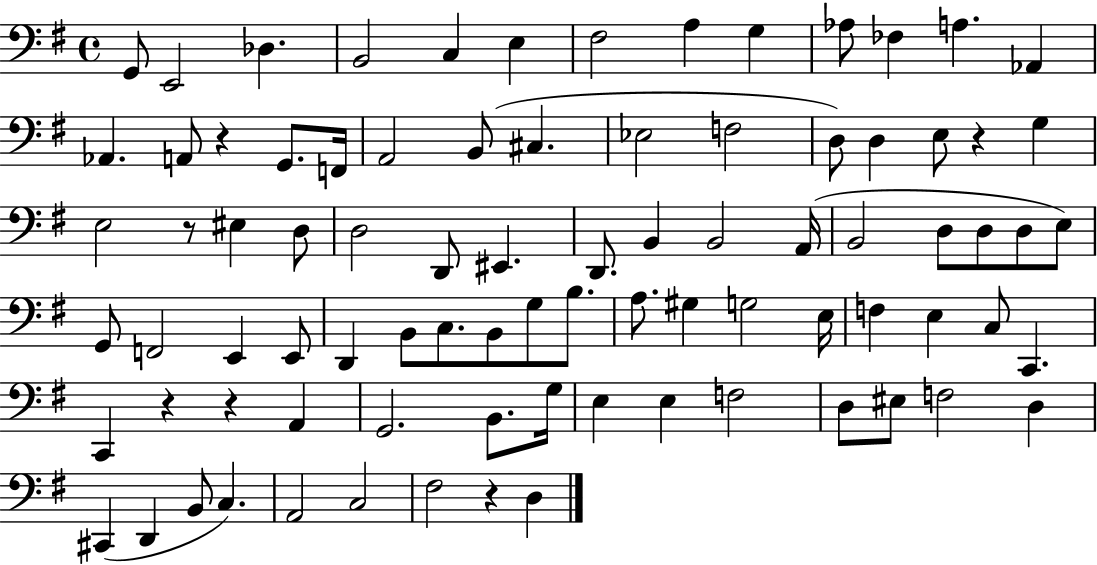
{
  \clef bass
  \time 4/4
  \defaultTimeSignature
  \key g \major
  g,8 e,2 des4. | b,2 c4 e4 | fis2 a4 g4 | aes8 fes4 a4. aes,4 | \break aes,4. a,8 r4 g,8. f,16 | a,2 b,8( cis4. | ees2 f2 | d8) d4 e8 r4 g4 | \break e2 r8 eis4 d8 | d2 d,8 eis,4. | d,8. b,4 b,2 a,16( | b,2 d8 d8 d8 e8) | \break g,8 f,2 e,4 e,8 | d,4 b,8 c8. b,8 g8 b8. | a8. gis4 g2 e16 | f4 e4 c8 c,4. | \break c,4 r4 r4 a,4 | g,2. b,8. g16 | e4 e4 f2 | d8 eis8 f2 d4 | \break cis,4( d,4 b,8 c4.) | a,2 c2 | fis2 r4 d4 | \bar "|."
}